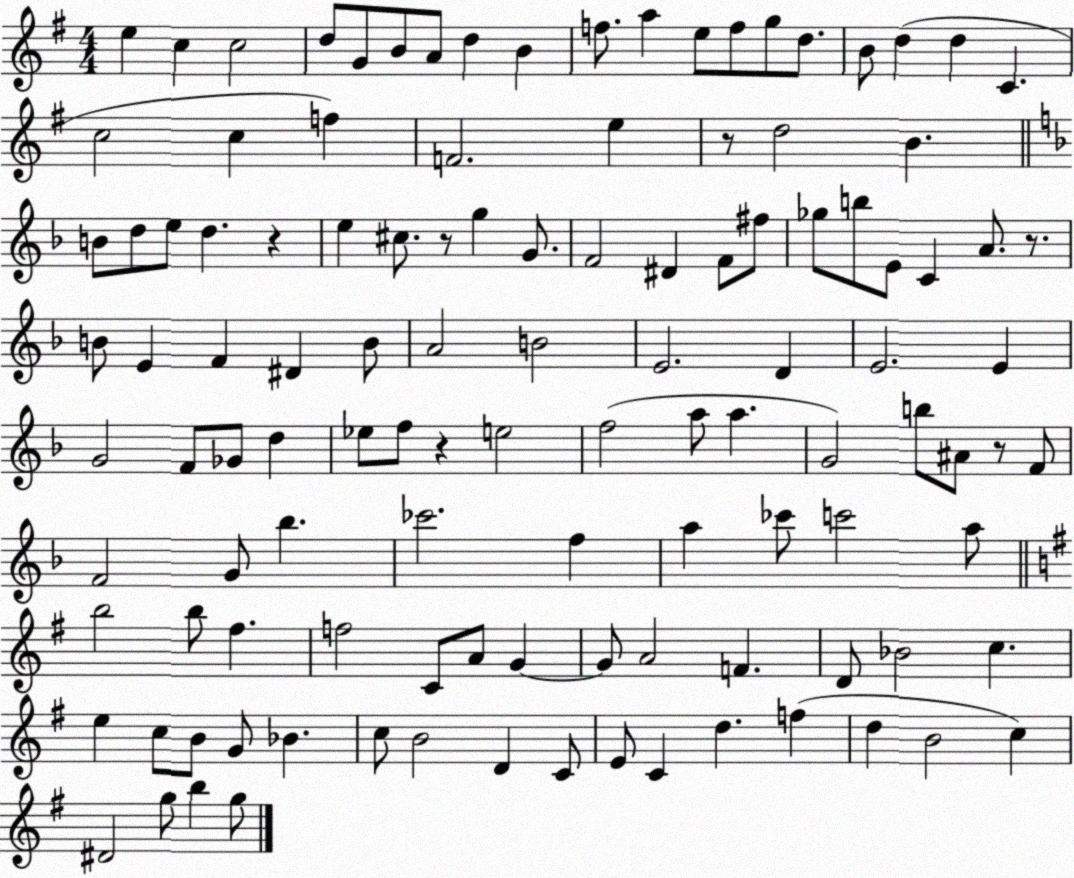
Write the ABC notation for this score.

X:1
T:
M:4/4
L:1/8
K:G
e2 c2 c4 | d G B A d2 B2 | =f3/2 a2 e =f g d3/2 | B (d2 d2 C3 |
c4 c2 =f2) | =F6 e2 | z d4 B3 ||
K:F
=B d e d3 z2 | e2 ^c3/2 z g2 G3/2 | F4 ^D2 F ^f | _g =b E C2 A3/2 z3/2 |
=B E2 F2 ^D2 =B | A4 =B4 | E6 D2 | E6 E2 |
G4 F _G d2 | _e f z2 =e4 | (f4 a a3 | G4) =b ^A z F |
F4 G b3 | _c'6 f2 | a2 _c' =c'4 a ||
K:G
b4 b f3 | =f4 C A G2- | G A4 =F3 | D _B4 c3 |
e2 c B G _B3 | c B4 D2 C | E C2 d3 (=f2 | d2 B4 c2) |
^D4 g b2 g |]